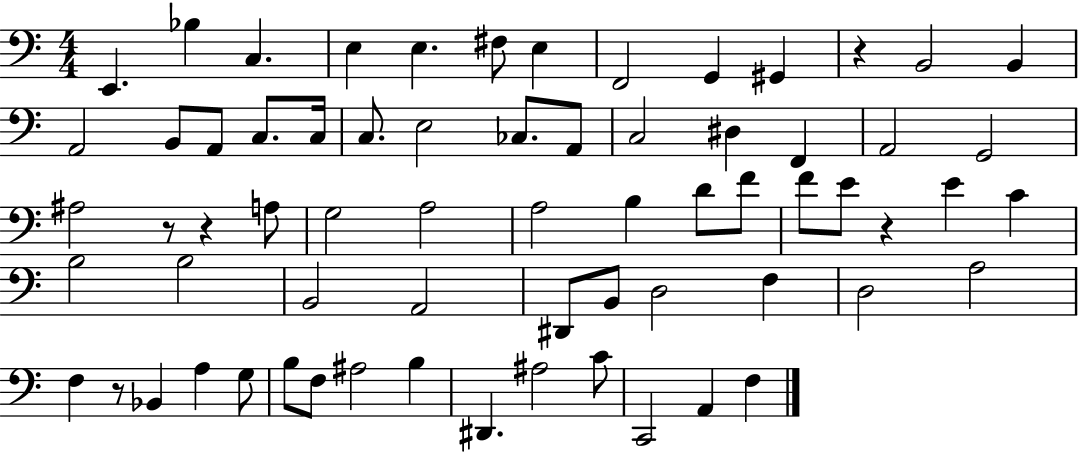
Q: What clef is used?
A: bass